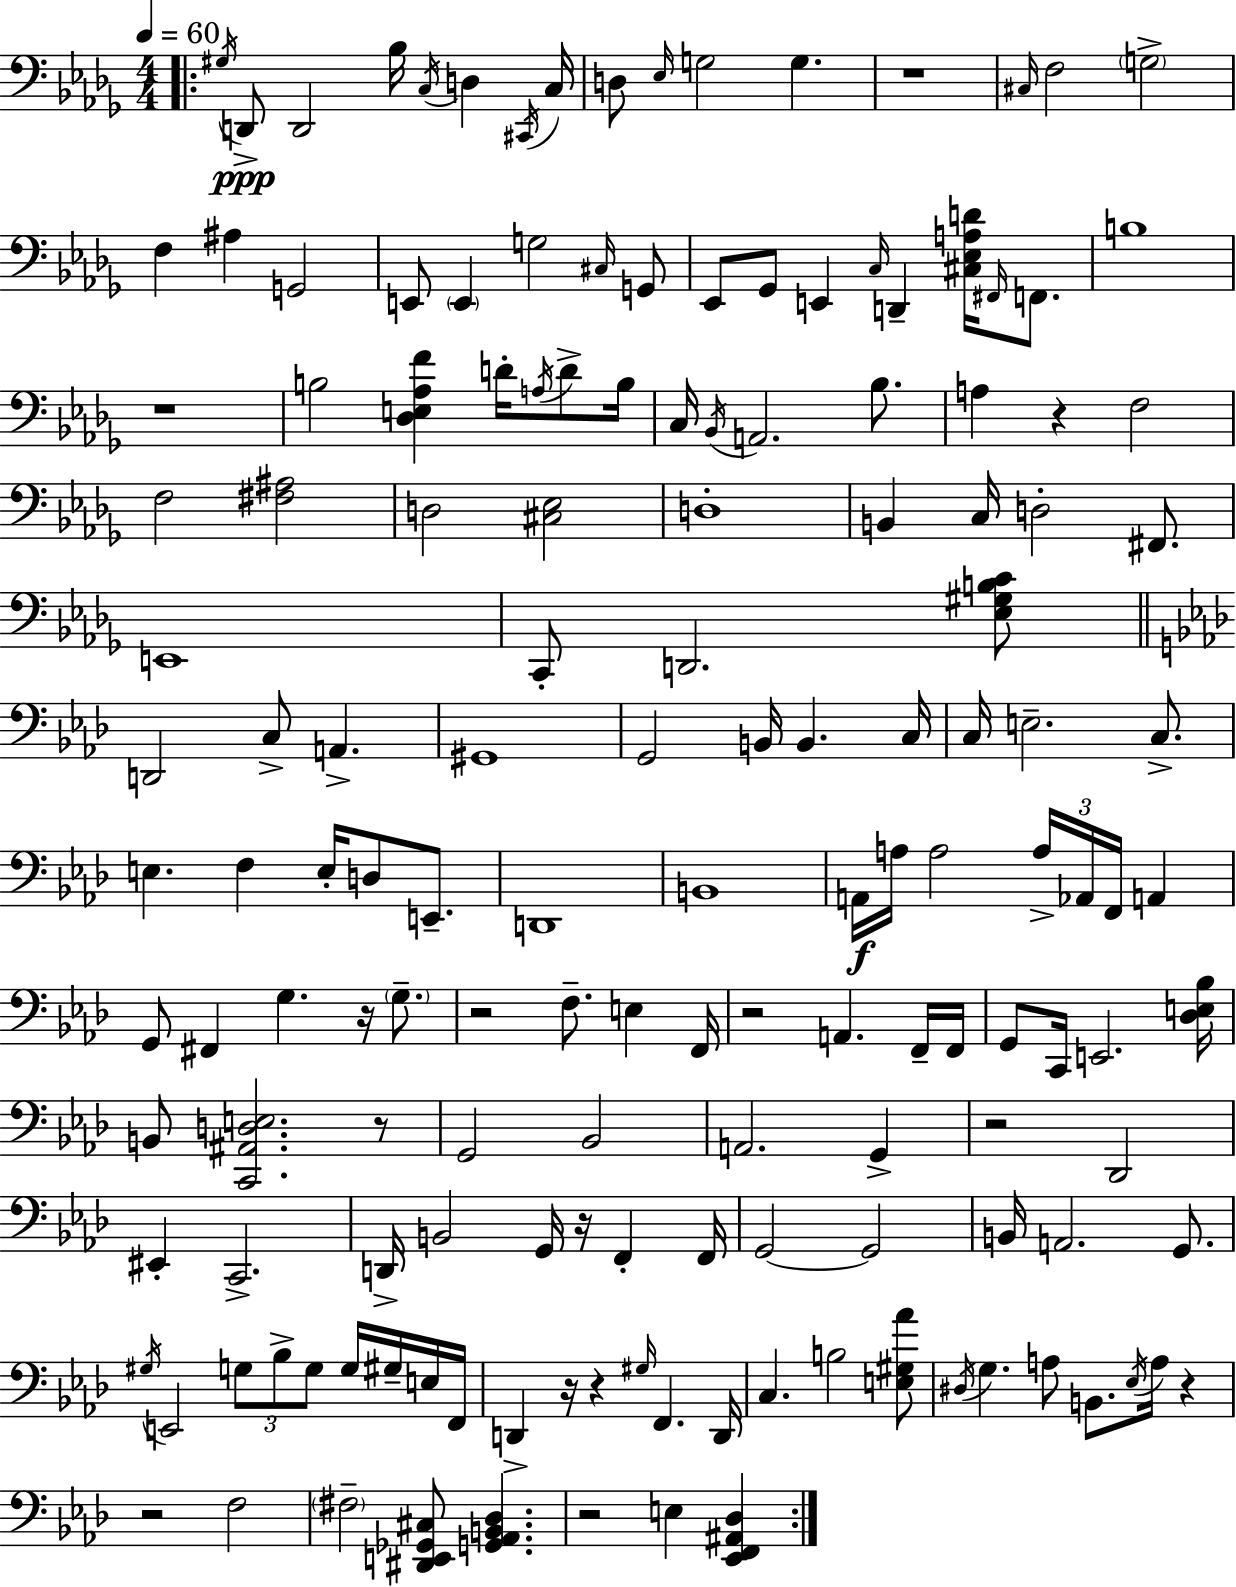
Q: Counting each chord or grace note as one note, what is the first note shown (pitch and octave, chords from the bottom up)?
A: G#3